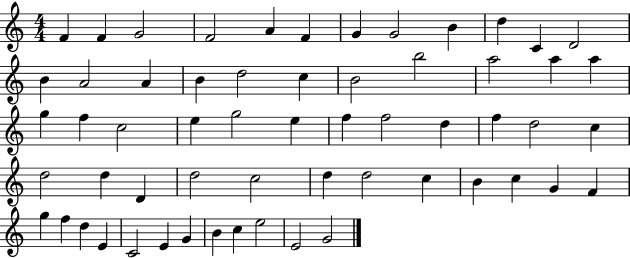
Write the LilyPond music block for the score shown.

{
  \clef treble
  \numericTimeSignature
  \time 4/4
  \key c \major
  f'4 f'4 g'2 | f'2 a'4 f'4 | g'4 g'2 b'4 | d''4 c'4 d'2 | \break b'4 a'2 a'4 | b'4 d''2 c''4 | b'2 b''2 | a''2 a''4 a''4 | \break g''4 f''4 c''2 | e''4 g''2 e''4 | f''4 f''2 d''4 | f''4 d''2 c''4 | \break d''2 d''4 d'4 | d''2 c''2 | d''4 d''2 c''4 | b'4 c''4 g'4 f'4 | \break g''4 f''4 d''4 e'4 | c'2 e'4 g'4 | b'4 c''4 e''2 | e'2 g'2 | \break \bar "|."
}